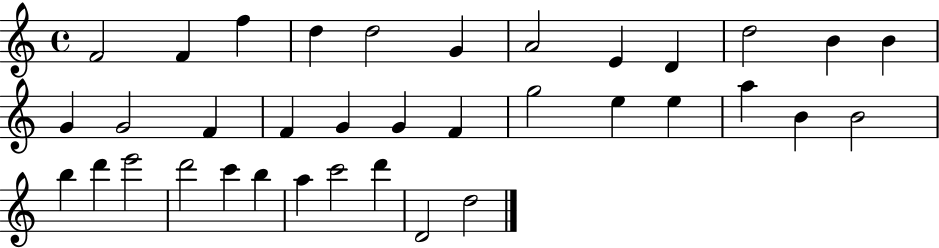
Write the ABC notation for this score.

X:1
T:
M:C
L:1/8
K:C
F4 F2 f2 | d2 d4 G2 | A4 E2 D2 | d4 B2 B2 |
G2 G4 F2 | F2 G2 G2 F2 | g4 e2 e2 | a2 B2 B4 |
b2 d'2 e'4 | d'4 c'2 b2 | a2 c'4 d'2 | D4 d4 |]